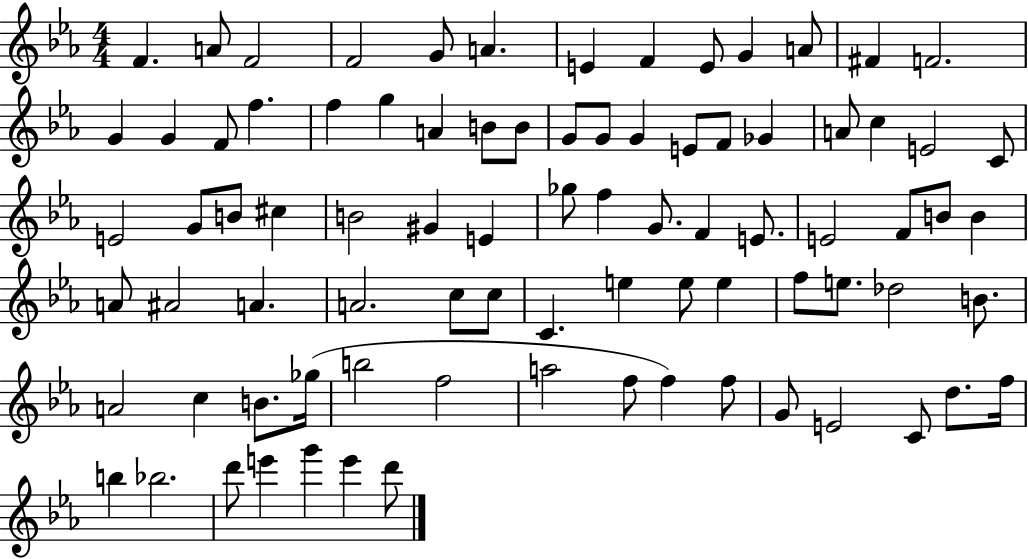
{
  \clef treble
  \numericTimeSignature
  \time 4/4
  \key ees \major
  f'4. a'8 f'2 | f'2 g'8 a'4. | e'4 f'4 e'8 g'4 a'8 | fis'4 f'2. | \break g'4 g'4 f'8 f''4. | f''4 g''4 a'4 b'8 b'8 | g'8 g'8 g'4 e'8 f'8 ges'4 | a'8 c''4 e'2 c'8 | \break e'2 g'8 b'8 cis''4 | b'2 gis'4 e'4 | ges''8 f''4 g'8. f'4 e'8. | e'2 f'8 b'8 b'4 | \break a'8 ais'2 a'4. | a'2. c''8 c''8 | c'4. e''4 e''8 e''4 | f''8 e''8. des''2 b'8. | \break a'2 c''4 b'8. ges''16( | b''2 f''2 | a''2 f''8 f''4) f''8 | g'8 e'2 c'8 d''8. f''16 | \break b''4 bes''2. | d'''8 e'''4 g'''4 e'''4 d'''8 | \bar "|."
}